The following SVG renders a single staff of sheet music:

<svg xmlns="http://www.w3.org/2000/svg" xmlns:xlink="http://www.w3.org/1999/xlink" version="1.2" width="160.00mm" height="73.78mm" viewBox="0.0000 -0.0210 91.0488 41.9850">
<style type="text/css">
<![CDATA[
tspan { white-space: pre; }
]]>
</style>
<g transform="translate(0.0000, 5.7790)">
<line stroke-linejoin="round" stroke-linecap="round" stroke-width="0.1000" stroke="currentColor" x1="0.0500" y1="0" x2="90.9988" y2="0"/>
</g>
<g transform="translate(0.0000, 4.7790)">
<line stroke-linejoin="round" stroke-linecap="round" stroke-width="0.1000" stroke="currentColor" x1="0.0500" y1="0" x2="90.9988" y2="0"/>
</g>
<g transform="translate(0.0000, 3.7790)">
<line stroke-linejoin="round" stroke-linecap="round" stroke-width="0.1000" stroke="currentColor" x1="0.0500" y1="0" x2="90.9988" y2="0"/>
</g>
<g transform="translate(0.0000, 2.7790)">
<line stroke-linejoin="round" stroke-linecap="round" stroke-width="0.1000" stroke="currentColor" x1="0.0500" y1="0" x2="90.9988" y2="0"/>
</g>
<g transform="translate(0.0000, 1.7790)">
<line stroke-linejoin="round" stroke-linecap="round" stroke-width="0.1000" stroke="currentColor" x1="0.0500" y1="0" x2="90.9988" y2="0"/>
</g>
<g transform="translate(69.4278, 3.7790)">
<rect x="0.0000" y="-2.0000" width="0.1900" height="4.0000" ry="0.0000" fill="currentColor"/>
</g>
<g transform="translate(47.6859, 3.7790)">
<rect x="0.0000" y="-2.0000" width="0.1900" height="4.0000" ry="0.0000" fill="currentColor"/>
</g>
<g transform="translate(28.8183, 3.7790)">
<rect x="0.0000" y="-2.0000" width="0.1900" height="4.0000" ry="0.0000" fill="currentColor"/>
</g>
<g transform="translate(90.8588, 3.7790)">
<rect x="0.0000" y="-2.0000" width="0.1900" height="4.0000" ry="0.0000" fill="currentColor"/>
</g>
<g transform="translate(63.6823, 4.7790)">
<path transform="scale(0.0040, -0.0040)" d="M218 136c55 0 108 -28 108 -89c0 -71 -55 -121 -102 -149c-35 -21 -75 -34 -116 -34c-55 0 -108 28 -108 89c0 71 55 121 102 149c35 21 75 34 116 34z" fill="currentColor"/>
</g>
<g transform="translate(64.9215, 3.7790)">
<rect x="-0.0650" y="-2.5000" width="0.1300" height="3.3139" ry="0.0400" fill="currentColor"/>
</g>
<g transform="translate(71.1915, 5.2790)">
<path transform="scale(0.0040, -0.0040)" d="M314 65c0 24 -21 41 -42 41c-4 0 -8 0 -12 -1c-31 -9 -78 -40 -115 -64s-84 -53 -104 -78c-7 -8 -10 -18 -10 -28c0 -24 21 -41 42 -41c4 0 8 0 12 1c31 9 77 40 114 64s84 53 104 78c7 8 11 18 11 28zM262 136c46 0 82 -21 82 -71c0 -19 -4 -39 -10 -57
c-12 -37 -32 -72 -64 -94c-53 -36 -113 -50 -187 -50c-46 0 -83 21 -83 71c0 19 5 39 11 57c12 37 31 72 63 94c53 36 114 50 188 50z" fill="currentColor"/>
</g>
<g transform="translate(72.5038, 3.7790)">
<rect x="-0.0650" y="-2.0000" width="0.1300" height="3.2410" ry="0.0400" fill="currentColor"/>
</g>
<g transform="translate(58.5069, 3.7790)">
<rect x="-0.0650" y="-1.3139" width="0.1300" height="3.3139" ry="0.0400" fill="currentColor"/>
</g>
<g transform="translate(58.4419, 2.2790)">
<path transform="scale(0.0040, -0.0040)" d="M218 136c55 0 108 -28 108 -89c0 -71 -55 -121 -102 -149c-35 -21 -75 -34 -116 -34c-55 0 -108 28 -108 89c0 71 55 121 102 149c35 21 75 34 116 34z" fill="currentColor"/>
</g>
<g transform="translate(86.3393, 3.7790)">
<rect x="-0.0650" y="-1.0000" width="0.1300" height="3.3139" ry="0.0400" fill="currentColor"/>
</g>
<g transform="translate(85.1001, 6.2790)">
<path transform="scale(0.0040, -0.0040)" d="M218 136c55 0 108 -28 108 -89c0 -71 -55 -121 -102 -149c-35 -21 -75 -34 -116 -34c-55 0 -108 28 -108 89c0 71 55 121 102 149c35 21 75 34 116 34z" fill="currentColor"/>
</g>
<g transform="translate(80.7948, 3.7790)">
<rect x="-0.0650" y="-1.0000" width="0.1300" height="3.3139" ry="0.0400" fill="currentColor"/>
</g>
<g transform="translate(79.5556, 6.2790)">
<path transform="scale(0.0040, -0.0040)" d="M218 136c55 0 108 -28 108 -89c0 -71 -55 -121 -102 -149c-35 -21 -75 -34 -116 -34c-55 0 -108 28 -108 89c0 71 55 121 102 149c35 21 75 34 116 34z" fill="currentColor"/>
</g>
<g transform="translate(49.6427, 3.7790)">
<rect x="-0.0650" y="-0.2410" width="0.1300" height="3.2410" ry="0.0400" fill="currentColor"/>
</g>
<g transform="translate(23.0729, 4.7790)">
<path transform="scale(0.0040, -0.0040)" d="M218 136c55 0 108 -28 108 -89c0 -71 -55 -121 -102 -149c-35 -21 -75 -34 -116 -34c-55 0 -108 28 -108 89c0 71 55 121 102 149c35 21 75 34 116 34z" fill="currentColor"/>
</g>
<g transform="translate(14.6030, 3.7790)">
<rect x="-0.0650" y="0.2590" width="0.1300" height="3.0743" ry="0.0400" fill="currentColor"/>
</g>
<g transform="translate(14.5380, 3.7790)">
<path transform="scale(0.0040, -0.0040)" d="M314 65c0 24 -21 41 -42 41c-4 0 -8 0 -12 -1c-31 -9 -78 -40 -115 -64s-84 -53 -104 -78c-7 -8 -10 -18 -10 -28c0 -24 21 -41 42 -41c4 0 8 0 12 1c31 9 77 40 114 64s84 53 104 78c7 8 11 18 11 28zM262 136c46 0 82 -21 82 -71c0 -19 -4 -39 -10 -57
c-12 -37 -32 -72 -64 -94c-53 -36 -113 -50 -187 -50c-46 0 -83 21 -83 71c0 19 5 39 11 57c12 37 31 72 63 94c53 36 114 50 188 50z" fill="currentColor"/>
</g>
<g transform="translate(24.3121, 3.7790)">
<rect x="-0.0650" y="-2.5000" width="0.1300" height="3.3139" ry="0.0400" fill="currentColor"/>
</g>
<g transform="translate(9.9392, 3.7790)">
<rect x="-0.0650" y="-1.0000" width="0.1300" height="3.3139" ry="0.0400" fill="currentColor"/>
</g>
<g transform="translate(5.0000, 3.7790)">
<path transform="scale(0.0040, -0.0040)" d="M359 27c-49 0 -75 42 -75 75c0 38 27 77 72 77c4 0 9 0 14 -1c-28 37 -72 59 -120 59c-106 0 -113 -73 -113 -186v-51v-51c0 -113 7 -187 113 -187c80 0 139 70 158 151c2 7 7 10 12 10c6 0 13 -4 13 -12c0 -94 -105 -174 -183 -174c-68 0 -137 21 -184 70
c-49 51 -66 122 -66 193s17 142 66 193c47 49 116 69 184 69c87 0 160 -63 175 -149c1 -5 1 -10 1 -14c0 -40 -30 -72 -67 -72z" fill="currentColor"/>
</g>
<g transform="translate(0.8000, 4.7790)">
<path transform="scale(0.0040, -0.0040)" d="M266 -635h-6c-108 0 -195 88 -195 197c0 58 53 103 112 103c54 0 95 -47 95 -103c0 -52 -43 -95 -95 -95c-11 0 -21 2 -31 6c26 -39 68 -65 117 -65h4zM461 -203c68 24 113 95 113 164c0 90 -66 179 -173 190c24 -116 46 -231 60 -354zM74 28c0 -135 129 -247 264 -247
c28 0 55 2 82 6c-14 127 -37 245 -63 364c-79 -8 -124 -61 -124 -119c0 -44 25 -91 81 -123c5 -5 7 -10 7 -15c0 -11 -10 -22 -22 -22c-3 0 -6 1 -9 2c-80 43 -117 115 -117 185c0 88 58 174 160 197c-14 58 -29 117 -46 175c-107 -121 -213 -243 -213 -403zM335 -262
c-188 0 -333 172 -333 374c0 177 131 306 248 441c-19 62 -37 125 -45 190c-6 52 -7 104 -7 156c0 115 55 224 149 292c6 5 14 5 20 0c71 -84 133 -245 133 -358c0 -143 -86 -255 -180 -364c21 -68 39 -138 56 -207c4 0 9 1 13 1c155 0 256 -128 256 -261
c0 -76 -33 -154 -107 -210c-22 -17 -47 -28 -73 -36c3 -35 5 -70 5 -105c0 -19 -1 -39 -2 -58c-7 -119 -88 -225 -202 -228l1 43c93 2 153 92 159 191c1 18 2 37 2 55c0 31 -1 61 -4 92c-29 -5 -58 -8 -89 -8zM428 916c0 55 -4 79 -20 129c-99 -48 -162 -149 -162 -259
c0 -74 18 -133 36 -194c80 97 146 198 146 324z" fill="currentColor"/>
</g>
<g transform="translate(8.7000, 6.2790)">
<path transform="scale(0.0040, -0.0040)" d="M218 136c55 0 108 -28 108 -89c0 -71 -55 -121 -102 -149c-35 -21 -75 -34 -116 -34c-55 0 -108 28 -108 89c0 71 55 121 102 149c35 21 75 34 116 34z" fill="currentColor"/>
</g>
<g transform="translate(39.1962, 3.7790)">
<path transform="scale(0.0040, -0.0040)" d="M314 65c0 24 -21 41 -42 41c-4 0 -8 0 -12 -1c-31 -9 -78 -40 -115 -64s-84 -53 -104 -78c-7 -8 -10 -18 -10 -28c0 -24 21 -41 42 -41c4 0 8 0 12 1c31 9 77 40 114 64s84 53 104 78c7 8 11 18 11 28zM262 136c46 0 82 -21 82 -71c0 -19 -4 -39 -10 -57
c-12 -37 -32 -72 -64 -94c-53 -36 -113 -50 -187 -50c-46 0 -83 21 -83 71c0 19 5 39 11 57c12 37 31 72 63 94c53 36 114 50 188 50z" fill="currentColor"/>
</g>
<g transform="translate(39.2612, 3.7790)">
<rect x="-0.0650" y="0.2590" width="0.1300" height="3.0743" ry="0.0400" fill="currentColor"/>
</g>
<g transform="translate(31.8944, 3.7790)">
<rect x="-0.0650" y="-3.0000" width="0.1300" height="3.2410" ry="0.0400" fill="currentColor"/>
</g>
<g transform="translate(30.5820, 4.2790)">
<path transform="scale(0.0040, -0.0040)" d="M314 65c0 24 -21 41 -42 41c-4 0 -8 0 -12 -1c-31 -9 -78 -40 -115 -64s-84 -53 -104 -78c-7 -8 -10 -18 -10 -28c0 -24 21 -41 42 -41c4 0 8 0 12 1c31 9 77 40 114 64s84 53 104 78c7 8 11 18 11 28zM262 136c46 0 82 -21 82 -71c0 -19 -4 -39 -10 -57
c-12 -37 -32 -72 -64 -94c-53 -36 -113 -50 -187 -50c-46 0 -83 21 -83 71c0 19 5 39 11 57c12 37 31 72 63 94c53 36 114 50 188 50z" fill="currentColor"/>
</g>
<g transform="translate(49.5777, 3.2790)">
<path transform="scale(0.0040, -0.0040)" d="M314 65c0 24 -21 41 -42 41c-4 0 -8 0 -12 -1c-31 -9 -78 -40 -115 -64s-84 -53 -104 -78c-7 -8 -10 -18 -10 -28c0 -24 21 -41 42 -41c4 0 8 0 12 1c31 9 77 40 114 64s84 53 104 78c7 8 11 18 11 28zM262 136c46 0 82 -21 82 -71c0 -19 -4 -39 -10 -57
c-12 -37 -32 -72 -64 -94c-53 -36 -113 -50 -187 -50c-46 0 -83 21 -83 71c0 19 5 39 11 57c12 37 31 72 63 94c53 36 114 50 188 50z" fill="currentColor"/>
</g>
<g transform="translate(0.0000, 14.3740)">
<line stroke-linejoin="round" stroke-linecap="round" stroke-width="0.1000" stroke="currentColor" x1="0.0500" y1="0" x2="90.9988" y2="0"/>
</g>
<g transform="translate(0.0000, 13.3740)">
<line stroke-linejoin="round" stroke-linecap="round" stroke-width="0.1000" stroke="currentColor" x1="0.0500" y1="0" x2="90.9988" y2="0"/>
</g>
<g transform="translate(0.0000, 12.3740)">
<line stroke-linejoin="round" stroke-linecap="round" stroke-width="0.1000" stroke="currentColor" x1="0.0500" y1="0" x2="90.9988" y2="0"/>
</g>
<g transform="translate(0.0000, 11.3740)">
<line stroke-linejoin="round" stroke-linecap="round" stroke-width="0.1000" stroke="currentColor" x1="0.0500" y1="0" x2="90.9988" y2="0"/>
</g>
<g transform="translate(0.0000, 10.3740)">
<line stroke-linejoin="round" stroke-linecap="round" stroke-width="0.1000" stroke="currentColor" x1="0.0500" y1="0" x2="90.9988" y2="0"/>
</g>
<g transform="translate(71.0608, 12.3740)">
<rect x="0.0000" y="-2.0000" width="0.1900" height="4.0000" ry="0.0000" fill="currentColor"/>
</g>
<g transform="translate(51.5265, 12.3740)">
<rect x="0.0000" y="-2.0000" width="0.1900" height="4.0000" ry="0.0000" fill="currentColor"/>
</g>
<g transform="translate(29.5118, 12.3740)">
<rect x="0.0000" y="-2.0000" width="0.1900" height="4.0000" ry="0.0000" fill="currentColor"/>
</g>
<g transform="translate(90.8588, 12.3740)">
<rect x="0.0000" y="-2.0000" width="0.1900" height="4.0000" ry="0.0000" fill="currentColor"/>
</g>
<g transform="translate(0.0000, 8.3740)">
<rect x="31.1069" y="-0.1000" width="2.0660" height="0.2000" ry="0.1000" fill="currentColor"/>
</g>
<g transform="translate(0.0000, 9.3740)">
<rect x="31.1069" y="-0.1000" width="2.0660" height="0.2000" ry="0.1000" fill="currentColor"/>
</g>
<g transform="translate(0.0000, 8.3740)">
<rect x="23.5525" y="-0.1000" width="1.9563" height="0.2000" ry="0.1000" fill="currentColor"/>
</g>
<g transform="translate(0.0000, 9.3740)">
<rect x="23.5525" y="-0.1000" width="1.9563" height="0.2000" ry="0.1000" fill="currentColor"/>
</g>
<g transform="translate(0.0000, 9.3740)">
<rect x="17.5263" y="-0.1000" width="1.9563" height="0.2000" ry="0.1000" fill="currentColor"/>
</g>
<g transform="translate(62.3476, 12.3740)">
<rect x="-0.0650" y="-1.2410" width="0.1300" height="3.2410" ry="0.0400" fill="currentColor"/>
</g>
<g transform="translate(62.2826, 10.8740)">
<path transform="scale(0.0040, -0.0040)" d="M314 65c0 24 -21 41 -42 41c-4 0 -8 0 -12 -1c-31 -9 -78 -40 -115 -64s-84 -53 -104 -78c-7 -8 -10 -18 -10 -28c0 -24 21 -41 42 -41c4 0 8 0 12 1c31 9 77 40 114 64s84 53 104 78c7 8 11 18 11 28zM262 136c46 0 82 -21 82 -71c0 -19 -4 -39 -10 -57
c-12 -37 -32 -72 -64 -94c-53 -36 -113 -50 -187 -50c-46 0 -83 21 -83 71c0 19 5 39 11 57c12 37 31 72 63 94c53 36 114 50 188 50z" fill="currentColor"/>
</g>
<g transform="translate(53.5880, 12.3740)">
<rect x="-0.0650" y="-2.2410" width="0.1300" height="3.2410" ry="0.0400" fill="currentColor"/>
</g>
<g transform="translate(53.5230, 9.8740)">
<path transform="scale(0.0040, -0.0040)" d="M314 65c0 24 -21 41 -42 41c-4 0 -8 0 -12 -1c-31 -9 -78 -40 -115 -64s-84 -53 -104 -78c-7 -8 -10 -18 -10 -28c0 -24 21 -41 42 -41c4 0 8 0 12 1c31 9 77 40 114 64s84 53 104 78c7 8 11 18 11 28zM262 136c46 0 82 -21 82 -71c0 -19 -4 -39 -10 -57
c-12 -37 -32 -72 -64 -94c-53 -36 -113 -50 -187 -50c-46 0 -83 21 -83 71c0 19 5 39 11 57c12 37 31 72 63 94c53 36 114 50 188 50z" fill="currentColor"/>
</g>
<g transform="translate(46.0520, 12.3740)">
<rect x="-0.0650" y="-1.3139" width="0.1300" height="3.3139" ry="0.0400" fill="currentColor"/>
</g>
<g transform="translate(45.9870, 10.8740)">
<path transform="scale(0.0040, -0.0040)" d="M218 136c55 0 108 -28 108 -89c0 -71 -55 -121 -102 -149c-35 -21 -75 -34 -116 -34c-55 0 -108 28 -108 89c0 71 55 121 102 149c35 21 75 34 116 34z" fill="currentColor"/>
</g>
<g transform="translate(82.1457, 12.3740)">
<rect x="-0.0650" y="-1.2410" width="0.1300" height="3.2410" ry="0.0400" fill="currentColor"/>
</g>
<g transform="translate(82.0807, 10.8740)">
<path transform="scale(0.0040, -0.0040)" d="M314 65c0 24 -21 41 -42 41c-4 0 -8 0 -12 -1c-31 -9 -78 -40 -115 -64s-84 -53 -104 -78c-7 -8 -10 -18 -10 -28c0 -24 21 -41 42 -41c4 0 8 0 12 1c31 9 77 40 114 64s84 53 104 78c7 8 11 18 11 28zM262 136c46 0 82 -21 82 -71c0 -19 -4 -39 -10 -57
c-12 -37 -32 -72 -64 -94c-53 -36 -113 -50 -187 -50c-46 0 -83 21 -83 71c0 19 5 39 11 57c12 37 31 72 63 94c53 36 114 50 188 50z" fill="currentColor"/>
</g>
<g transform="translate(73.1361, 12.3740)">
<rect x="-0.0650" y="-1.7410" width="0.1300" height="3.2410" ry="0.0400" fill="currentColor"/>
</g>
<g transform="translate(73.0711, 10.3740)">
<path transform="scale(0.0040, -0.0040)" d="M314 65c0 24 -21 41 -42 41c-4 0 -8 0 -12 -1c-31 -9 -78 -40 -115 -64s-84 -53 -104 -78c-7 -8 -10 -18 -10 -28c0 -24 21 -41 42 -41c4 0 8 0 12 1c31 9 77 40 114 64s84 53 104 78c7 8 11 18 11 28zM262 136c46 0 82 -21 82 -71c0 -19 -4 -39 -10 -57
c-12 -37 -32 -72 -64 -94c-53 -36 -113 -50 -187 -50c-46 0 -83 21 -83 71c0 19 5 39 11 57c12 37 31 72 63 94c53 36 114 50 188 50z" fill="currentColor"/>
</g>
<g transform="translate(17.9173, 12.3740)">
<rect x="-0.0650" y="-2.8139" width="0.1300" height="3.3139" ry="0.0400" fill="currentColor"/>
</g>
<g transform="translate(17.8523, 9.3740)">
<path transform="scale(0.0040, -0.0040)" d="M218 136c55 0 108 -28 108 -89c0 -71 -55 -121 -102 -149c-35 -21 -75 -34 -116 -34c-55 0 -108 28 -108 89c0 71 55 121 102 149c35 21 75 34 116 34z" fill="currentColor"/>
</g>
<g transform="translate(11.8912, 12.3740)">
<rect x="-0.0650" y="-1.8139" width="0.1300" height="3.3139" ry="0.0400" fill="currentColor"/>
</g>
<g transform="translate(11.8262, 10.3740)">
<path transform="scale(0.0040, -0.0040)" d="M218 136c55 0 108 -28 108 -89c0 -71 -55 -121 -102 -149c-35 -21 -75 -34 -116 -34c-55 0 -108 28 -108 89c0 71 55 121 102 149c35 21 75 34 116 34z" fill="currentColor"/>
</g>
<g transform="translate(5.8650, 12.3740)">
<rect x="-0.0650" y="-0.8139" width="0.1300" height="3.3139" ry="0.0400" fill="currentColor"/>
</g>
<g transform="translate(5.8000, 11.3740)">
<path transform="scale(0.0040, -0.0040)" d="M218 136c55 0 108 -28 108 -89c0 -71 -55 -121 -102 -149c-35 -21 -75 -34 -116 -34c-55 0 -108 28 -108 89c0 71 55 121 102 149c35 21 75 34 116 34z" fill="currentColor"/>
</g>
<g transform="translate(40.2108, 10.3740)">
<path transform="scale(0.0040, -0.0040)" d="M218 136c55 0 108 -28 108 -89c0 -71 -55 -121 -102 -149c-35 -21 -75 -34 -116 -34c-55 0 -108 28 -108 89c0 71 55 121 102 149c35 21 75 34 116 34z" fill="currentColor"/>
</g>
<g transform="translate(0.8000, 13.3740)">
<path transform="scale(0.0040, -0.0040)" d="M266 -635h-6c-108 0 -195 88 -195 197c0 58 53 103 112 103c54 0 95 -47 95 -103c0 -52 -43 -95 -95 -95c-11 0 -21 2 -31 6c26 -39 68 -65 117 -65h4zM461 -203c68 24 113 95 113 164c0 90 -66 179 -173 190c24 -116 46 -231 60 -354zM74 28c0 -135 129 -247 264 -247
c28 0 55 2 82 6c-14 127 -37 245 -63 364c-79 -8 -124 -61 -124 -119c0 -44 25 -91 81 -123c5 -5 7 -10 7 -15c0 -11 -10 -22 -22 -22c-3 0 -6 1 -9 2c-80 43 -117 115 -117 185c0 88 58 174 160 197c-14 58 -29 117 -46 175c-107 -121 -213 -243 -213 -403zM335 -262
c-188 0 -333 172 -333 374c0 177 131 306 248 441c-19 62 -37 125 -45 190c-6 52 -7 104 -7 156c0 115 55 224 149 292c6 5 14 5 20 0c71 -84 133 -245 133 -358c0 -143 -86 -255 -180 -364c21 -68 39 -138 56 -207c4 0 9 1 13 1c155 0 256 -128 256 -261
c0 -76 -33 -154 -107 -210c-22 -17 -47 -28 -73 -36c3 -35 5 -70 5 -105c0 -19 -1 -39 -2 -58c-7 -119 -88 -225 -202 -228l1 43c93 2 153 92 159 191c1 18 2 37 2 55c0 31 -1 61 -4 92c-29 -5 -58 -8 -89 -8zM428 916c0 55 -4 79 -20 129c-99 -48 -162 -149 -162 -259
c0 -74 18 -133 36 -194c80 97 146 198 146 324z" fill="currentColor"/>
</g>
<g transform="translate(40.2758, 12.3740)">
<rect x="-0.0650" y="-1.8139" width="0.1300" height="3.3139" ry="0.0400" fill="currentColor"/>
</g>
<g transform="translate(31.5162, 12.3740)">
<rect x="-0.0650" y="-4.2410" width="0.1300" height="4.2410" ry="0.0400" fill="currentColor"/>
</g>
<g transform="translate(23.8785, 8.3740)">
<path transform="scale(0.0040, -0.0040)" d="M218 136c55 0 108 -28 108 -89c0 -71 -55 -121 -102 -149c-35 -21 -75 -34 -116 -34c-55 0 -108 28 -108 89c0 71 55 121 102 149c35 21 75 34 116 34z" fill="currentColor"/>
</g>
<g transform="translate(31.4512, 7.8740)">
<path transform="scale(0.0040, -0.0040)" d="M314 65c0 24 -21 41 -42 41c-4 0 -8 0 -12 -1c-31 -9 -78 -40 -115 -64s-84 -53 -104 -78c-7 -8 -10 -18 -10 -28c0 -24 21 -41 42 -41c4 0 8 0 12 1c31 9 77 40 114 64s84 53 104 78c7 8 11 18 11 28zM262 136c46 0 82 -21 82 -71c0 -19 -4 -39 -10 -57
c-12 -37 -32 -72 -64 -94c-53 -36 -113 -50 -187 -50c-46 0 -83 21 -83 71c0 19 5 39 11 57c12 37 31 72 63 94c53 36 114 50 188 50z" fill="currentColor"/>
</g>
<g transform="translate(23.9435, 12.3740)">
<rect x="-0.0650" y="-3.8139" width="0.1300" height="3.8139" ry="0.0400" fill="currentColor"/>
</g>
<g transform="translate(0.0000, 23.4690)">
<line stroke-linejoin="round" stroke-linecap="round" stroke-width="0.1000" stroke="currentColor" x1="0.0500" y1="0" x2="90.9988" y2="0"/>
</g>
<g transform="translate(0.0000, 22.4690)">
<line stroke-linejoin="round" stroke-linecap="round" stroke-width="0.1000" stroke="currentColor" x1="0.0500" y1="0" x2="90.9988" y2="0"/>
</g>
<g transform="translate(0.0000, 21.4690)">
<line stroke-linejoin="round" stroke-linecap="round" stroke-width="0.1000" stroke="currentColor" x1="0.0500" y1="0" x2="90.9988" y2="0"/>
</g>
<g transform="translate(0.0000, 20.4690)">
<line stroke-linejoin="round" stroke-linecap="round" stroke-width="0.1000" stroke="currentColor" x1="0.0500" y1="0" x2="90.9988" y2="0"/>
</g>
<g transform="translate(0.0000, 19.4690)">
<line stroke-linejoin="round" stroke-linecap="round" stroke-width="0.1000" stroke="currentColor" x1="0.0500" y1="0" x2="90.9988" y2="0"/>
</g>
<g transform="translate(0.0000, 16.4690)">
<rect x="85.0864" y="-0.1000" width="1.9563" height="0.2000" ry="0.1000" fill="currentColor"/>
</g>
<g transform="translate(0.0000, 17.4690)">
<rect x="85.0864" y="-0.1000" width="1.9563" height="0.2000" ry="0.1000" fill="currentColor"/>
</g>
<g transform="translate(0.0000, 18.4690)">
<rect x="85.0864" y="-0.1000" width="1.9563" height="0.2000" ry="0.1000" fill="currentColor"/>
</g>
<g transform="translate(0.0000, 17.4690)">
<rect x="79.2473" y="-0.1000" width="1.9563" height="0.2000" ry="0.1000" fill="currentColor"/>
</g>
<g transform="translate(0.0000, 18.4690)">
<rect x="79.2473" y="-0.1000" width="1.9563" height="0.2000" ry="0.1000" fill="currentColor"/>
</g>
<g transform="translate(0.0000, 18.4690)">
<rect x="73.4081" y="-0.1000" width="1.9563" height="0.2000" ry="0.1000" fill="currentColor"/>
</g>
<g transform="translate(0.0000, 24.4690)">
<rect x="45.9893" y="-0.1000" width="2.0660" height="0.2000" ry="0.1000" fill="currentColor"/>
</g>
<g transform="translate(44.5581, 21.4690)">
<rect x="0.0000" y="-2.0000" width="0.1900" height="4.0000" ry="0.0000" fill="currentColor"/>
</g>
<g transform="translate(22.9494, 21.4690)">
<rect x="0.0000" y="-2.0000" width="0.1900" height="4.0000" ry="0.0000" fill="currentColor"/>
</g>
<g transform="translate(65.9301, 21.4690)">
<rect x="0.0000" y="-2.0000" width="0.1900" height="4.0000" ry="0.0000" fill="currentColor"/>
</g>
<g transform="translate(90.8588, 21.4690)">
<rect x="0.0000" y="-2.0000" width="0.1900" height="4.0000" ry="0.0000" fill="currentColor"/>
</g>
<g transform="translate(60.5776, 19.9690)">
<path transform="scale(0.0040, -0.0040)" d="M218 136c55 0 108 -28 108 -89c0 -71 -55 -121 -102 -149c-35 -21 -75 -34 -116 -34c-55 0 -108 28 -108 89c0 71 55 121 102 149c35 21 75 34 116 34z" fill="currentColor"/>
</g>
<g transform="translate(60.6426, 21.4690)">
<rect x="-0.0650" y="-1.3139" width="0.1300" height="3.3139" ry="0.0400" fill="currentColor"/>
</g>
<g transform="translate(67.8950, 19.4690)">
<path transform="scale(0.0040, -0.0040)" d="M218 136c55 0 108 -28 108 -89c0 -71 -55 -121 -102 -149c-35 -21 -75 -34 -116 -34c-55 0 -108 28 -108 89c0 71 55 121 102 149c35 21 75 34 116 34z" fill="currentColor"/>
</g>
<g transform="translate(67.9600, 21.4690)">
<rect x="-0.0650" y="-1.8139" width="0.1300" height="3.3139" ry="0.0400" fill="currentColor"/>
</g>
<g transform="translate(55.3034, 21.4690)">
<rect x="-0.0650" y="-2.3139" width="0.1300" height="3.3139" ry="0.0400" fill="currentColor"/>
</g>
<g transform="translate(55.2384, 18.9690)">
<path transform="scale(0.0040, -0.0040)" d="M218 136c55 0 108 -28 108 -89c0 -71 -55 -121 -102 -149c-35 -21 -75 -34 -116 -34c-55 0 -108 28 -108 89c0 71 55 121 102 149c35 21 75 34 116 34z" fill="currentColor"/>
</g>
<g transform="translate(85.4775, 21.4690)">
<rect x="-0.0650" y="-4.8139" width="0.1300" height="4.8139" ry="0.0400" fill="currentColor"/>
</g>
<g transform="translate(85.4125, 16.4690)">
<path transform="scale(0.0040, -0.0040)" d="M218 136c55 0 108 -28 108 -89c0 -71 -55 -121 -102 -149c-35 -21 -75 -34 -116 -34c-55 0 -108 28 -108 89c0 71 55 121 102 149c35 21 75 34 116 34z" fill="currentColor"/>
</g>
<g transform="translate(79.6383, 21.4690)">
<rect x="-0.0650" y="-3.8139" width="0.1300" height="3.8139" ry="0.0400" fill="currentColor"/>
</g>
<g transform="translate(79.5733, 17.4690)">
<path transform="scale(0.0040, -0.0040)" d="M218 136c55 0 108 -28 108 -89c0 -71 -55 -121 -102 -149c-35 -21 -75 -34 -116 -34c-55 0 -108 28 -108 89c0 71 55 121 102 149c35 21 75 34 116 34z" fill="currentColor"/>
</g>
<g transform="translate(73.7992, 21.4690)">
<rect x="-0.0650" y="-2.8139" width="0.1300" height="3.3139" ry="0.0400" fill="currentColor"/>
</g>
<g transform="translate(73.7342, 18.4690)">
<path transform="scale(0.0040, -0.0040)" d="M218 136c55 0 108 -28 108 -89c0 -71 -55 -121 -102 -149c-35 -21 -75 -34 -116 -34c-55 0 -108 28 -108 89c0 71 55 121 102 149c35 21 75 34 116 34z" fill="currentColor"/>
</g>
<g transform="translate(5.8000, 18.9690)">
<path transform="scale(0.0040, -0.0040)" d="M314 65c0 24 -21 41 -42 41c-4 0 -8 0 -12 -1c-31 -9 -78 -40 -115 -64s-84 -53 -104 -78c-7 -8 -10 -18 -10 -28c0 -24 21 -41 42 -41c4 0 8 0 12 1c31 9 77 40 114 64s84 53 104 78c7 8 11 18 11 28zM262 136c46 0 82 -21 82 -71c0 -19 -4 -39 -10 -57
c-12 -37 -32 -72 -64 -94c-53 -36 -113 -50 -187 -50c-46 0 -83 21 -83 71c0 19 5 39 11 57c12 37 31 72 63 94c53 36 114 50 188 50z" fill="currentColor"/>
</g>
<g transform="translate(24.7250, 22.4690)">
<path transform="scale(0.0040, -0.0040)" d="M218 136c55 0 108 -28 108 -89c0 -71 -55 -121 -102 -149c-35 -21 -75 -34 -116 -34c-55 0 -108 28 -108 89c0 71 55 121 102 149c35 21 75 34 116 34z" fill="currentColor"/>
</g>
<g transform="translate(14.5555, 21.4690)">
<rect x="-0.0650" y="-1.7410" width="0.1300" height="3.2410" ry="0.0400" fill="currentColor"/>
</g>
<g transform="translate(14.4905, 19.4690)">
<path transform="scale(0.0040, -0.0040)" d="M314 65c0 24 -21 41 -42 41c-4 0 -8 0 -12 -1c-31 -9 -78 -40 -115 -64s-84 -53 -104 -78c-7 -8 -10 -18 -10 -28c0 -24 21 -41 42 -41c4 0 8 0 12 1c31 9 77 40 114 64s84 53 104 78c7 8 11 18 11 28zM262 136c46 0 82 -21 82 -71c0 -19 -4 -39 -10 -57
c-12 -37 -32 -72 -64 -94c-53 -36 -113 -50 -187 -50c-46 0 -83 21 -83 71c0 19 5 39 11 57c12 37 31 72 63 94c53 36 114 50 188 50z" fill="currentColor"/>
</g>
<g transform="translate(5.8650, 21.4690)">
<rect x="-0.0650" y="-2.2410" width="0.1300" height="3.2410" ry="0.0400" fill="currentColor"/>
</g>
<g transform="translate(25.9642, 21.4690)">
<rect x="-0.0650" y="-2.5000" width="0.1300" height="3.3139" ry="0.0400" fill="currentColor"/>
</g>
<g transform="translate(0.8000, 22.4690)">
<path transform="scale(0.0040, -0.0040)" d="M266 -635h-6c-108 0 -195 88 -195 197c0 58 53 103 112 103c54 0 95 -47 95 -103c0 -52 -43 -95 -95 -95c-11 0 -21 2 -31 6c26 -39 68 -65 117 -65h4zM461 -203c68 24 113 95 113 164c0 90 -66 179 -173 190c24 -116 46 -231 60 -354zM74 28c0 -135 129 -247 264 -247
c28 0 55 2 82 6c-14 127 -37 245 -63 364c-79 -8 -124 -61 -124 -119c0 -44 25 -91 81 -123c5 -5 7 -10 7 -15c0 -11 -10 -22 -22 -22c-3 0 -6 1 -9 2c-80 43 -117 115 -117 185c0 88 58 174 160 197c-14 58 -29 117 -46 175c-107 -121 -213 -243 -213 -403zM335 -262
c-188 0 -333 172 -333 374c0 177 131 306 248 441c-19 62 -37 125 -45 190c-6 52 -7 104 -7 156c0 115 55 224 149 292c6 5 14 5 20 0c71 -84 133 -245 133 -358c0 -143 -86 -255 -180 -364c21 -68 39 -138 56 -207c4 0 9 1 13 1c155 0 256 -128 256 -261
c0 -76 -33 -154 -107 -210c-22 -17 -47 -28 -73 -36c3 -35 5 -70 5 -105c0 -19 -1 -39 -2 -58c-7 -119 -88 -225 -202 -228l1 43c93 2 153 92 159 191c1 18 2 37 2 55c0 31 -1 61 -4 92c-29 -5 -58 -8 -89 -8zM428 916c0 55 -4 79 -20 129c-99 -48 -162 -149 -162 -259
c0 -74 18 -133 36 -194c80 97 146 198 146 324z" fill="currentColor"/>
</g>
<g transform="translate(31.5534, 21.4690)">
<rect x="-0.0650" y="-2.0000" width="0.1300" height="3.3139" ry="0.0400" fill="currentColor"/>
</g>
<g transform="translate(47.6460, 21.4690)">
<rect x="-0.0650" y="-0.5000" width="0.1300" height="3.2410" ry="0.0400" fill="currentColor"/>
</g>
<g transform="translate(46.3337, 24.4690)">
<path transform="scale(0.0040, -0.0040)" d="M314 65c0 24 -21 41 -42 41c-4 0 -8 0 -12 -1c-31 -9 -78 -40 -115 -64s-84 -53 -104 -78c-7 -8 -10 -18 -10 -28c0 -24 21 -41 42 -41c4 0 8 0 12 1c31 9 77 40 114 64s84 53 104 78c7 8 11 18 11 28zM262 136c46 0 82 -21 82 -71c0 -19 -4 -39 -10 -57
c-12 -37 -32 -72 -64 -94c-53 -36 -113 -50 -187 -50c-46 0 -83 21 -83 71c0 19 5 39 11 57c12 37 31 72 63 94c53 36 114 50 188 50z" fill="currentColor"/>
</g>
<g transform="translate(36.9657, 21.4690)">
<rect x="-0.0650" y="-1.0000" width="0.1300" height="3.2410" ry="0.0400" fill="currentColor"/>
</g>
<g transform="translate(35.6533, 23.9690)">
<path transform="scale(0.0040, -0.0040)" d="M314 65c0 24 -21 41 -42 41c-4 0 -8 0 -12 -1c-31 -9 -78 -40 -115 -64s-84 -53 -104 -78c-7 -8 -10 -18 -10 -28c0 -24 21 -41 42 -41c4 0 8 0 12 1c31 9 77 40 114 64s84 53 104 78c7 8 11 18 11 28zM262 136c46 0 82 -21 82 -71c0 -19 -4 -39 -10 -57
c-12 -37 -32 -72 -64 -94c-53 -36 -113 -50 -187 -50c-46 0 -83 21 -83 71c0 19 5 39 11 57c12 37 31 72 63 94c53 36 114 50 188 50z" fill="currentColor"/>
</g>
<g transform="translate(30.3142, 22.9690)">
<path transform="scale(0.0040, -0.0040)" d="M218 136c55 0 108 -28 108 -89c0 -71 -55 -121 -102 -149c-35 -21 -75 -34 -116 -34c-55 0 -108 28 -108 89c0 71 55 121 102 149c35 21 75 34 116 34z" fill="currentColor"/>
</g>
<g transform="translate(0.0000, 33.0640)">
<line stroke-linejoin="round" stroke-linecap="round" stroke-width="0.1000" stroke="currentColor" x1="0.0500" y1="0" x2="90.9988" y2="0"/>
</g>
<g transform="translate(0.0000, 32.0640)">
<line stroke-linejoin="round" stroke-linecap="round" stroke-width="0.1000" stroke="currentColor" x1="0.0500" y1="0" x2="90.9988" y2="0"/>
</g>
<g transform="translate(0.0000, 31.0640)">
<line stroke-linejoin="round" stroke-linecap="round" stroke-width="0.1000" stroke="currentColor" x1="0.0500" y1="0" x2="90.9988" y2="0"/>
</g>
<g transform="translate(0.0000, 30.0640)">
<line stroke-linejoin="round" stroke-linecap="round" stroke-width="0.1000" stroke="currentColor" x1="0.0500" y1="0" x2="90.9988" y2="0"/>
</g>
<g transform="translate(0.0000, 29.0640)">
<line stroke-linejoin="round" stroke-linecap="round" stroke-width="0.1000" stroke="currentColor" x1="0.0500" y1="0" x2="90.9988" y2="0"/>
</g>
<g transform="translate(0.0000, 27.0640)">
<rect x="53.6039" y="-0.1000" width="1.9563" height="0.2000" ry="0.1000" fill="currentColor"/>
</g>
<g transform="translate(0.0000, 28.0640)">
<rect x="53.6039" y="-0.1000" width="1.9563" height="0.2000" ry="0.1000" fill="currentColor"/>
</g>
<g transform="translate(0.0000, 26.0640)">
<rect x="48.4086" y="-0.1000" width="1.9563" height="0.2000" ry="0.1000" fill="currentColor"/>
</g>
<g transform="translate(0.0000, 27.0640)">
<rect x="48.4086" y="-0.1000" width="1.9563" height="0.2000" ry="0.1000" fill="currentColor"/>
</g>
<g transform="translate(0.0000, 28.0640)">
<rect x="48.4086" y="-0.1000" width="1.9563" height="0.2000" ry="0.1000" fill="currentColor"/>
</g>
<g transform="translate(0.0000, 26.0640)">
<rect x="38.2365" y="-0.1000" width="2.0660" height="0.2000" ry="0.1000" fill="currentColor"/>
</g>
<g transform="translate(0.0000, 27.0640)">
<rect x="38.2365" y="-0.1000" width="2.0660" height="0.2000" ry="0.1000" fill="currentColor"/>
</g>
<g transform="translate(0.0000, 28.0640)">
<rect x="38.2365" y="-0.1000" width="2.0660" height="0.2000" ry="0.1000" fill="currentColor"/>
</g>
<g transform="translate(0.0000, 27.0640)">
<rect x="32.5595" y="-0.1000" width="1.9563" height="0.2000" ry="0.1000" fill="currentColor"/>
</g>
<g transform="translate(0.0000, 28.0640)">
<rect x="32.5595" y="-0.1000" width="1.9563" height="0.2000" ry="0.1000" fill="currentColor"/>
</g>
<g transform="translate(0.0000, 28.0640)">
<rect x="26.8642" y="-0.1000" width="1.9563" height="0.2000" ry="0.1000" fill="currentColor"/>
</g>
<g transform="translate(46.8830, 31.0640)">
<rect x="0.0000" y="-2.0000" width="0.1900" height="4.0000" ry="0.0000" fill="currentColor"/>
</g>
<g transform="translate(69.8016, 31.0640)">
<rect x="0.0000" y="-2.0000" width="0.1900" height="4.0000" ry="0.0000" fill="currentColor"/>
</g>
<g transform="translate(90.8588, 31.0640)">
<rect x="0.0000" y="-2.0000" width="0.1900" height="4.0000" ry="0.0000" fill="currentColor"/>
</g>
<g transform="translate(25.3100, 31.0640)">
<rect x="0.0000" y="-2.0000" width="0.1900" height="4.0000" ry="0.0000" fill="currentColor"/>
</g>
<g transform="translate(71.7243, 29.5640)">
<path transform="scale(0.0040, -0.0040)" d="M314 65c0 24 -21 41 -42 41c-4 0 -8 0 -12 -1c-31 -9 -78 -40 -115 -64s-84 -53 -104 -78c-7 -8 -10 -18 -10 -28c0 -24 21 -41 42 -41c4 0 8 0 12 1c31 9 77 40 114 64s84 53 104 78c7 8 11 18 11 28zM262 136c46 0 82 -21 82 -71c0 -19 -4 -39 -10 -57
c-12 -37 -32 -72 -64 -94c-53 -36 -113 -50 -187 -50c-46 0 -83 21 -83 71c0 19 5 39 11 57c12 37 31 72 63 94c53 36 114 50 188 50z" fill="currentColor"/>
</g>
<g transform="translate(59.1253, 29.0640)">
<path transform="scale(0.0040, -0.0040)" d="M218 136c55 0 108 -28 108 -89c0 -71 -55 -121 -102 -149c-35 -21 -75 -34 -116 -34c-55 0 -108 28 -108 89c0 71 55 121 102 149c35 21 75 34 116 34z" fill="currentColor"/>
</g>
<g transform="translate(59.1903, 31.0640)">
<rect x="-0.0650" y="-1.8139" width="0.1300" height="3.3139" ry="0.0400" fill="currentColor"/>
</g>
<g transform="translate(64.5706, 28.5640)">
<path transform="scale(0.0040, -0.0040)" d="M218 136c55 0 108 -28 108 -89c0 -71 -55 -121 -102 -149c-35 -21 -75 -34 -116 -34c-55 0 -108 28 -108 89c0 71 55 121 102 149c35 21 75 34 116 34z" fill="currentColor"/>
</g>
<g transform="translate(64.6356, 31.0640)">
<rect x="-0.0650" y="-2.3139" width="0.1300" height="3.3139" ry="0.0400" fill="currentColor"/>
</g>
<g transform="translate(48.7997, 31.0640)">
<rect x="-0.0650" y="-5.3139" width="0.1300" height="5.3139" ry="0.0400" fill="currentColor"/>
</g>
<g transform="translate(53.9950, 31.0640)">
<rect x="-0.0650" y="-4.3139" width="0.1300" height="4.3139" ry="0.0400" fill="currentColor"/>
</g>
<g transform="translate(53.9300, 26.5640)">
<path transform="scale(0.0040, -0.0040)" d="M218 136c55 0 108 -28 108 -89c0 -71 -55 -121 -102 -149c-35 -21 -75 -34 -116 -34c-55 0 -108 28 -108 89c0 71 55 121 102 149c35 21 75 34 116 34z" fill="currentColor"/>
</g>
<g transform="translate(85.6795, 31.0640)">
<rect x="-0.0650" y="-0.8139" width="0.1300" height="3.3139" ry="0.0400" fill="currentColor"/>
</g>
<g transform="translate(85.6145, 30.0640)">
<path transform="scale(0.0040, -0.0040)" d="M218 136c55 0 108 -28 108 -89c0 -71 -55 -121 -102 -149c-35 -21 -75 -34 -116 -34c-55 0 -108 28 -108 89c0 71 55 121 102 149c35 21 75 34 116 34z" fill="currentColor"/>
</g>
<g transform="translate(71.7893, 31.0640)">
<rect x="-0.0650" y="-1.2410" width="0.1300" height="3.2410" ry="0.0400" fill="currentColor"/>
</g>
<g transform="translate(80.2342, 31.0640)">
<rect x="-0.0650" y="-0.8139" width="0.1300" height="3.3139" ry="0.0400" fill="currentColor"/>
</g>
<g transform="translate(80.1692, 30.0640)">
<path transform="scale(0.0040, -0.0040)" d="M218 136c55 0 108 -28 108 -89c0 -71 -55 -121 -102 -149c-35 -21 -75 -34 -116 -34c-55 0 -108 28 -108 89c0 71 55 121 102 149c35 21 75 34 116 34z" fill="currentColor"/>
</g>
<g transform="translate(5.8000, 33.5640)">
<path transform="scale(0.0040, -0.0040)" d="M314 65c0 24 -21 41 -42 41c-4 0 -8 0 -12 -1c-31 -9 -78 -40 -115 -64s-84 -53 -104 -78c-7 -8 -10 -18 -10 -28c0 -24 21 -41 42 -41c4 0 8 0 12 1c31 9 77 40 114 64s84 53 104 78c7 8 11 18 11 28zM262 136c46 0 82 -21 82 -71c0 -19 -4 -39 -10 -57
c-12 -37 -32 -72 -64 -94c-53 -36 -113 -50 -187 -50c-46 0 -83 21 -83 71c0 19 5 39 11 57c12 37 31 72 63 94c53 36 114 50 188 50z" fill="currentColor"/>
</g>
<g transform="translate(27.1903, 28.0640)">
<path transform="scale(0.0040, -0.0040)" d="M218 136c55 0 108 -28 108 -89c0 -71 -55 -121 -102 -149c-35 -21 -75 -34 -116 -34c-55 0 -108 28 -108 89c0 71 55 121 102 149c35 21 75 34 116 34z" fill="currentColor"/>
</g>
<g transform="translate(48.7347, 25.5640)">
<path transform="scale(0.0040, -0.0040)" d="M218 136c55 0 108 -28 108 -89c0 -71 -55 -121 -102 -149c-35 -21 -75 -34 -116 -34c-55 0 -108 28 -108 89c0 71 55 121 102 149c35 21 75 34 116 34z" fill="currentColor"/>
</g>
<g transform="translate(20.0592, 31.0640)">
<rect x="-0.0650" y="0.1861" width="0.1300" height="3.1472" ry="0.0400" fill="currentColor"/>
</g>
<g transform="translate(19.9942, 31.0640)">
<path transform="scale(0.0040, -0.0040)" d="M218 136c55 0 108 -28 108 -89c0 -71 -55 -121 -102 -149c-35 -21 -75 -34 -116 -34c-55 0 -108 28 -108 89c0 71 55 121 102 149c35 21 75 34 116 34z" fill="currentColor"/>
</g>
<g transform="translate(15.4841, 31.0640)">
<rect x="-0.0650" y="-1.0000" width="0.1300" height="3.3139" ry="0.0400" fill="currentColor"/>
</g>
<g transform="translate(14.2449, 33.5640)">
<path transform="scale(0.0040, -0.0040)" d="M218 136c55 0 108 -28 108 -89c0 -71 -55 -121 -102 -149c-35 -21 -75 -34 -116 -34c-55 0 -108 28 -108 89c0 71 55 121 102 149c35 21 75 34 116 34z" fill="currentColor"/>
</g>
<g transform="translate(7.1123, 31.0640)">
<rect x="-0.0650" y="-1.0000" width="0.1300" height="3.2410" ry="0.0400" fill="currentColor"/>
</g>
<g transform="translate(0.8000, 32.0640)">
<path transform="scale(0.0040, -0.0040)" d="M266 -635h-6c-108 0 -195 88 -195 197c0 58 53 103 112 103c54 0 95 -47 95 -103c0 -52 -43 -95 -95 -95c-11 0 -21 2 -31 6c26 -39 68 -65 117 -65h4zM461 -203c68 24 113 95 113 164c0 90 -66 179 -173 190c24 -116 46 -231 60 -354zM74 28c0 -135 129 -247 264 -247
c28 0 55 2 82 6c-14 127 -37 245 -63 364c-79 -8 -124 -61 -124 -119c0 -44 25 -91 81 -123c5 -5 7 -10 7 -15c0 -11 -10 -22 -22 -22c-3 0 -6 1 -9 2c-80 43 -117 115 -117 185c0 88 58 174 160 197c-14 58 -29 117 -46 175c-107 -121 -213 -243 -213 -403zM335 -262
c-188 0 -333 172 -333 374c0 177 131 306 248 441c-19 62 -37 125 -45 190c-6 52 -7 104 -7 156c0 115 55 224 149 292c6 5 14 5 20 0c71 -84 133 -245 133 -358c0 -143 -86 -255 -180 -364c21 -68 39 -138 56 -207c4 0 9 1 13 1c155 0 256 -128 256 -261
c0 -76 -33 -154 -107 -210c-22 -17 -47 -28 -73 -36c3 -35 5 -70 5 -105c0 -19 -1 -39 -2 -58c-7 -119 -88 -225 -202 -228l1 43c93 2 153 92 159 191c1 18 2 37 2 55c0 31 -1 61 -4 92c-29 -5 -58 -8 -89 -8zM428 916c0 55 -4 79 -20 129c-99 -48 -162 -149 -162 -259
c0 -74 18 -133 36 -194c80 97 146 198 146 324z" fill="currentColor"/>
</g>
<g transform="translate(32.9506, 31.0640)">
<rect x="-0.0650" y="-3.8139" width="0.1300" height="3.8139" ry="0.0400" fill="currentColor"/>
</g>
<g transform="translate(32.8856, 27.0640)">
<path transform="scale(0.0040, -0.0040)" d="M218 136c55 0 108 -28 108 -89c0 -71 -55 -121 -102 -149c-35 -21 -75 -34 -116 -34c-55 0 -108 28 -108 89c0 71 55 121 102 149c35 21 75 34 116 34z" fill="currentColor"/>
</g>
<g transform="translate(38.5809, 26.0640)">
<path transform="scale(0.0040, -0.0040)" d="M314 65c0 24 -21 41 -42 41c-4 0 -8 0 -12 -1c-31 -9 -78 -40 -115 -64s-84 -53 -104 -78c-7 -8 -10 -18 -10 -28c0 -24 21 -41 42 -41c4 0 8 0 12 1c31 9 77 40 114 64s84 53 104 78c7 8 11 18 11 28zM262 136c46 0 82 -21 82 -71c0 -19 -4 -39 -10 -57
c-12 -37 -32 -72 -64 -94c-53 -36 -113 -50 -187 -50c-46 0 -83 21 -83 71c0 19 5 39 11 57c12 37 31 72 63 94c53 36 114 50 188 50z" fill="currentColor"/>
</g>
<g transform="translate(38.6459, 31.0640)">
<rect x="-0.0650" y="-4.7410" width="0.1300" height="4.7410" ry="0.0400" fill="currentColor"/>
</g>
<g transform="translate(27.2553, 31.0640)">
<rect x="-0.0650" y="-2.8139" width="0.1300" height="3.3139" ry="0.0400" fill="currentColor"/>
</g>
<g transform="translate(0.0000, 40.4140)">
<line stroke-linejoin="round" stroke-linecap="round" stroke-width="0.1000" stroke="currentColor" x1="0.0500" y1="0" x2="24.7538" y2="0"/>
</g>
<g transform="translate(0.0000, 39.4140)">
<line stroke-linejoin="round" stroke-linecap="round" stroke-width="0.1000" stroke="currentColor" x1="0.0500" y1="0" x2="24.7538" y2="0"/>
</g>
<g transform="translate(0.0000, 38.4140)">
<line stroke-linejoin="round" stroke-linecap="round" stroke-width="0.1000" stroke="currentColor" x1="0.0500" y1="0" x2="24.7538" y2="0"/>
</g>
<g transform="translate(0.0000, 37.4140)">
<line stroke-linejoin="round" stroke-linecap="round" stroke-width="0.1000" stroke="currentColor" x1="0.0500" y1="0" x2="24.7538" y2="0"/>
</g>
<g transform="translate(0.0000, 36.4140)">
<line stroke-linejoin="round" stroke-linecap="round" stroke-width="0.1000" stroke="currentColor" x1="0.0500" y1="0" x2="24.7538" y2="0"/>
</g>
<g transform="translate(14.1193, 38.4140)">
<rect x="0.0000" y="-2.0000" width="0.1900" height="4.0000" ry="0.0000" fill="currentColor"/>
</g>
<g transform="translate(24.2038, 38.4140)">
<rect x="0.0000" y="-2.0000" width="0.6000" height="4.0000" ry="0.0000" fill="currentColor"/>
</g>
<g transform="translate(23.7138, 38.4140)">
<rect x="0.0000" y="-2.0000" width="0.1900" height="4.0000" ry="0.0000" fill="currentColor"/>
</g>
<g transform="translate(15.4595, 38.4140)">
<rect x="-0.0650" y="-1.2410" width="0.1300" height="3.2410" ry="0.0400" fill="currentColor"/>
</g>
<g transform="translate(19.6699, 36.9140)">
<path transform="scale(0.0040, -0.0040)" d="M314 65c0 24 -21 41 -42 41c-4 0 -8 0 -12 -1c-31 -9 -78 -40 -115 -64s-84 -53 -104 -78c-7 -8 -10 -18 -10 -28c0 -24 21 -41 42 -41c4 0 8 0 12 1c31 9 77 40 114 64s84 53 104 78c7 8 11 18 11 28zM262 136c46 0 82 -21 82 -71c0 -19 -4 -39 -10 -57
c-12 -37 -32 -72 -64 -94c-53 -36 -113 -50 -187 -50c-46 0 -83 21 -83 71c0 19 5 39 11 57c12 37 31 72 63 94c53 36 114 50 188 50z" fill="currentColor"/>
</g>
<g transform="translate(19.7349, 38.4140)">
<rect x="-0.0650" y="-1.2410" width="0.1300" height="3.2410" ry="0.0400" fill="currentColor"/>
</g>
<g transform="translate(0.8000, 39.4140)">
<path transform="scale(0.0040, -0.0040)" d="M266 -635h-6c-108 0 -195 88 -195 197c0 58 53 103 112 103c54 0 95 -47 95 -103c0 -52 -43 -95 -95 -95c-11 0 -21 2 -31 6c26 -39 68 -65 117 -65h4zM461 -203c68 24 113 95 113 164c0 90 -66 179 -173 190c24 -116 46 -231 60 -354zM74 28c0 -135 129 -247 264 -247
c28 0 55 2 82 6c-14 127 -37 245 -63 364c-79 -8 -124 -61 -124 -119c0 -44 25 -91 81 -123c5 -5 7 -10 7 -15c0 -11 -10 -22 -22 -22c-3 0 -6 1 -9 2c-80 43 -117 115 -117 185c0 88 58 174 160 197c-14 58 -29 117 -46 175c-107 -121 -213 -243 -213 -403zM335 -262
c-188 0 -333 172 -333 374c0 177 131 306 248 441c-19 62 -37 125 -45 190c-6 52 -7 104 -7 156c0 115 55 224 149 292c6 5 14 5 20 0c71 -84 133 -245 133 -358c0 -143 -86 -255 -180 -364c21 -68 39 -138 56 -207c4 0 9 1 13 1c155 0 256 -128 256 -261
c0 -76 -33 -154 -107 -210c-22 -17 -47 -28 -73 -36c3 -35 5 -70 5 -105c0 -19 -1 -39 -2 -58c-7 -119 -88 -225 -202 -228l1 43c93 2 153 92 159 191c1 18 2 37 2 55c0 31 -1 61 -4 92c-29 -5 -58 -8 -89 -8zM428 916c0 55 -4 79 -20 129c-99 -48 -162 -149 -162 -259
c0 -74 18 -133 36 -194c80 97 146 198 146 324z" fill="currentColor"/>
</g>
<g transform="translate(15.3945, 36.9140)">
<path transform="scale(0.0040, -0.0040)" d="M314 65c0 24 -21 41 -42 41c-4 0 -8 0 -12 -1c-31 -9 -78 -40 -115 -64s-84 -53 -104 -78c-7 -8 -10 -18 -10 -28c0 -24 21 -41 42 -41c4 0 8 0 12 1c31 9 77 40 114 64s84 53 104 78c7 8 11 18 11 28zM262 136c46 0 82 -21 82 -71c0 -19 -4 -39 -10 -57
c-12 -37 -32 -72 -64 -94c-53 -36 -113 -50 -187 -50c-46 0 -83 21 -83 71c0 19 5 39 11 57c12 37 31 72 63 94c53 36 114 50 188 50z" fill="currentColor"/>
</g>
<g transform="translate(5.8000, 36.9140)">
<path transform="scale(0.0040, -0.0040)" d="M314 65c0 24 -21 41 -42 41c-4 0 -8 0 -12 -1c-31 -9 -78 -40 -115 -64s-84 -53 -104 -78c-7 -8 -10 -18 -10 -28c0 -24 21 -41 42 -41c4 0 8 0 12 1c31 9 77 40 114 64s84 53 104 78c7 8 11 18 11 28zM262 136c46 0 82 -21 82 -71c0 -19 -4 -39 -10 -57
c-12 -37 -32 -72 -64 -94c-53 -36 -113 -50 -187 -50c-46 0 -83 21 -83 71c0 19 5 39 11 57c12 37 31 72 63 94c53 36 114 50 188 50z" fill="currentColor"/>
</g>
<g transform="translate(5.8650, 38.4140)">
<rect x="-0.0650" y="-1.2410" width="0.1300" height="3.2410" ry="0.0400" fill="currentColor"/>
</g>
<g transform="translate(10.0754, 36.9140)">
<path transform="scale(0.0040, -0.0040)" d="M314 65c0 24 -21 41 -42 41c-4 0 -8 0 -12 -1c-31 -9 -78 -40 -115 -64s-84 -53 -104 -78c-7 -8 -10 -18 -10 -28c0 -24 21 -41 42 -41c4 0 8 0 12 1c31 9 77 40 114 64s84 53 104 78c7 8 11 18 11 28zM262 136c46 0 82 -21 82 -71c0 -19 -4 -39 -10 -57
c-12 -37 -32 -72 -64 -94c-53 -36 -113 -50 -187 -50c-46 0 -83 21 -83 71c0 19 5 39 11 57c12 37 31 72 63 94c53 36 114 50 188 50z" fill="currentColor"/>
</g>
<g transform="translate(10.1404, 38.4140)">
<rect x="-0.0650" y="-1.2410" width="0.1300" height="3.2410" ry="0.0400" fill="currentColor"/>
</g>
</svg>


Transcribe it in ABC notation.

X:1
T:
M:C
L:1/8
K:C
D2 B4 G2 | A4 B4 | c4 e2 G2 | F4 D2 D2 |
d2 f2 a2 c'2 | d'4 f2 e2 | g4 e4 | f4 e4 |
g4 f4 | G2 F2 D4 | C4 g2 e2 | f2 a2 c'2 e'2 |
D4 D2 B2 | a2 c'2 e'4 | f'2 d'2 f2 g2 | e4 d2 d2 |
e4 e4 | e4 e4 |]